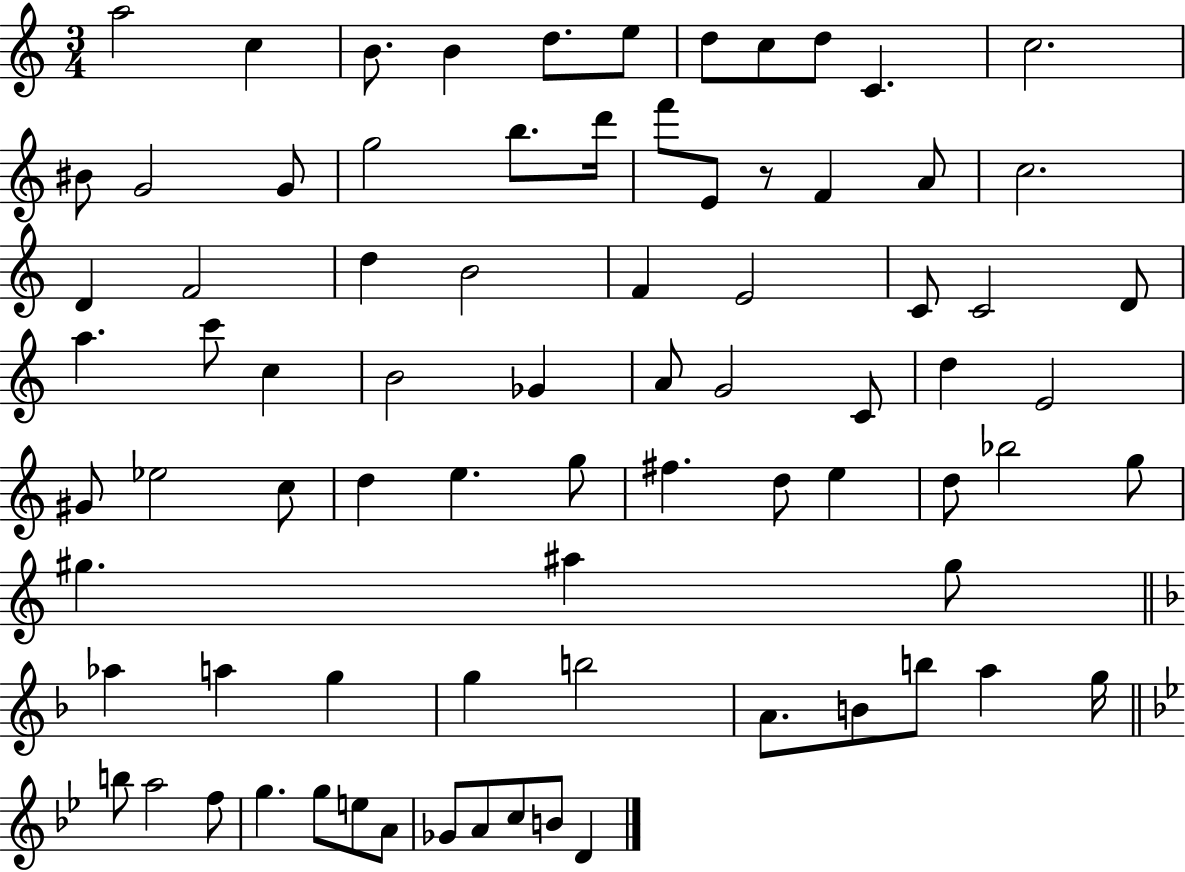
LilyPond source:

{
  \clef treble
  \numericTimeSignature
  \time 3/4
  \key c \major
  a''2 c''4 | b'8. b'4 d''8. e''8 | d''8 c''8 d''8 c'4. | c''2. | \break bis'8 g'2 g'8 | g''2 b''8. d'''16 | f'''8 e'8 r8 f'4 a'8 | c''2. | \break d'4 f'2 | d''4 b'2 | f'4 e'2 | c'8 c'2 d'8 | \break a''4. c'''8 c''4 | b'2 ges'4 | a'8 g'2 c'8 | d''4 e'2 | \break gis'8 ees''2 c''8 | d''4 e''4. g''8 | fis''4. d''8 e''4 | d''8 bes''2 g''8 | \break gis''4. ais''4 gis''8 | \bar "||" \break \key f \major aes''4 a''4 g''4 | g''4 b''2 | a'8. b'8 b''8 a''4 g''16 | \bar "||" \break \key bes \major b''8 a''2 f''8 | g''4. g''8 e''8 a'8 | ges'8 a'8 c''8 b'8 d'4 | \bar "|."
}